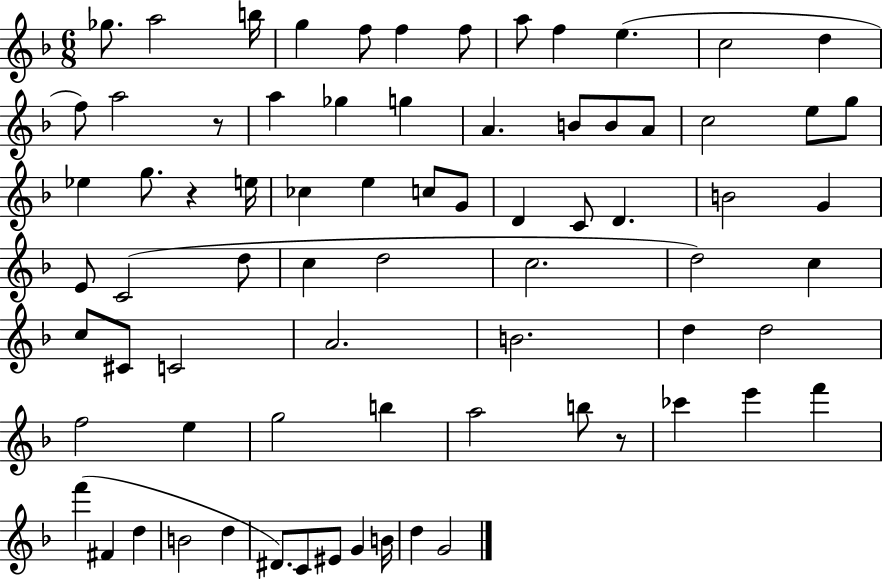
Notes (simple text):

Gb5/e. A5/h B5/s G5/q F5/e F5/q F5/e A5/e F5/q E5/q. C5/h D5/q F5/e A5/h R/e A5/q Gb5/q G5/q A4/q. B4/e B4/e A4/e C5/h E5/e G5/e Eb5/q G5/e. R/q E5/s Cb5/q E5/q C5/e G4/e D4/q C4/e D4/q. B4/h G4/q E4/e C4/h D5/e C5/q D5/h C5/h. D5/h C5/q C5/e C#4/e C4/h A4/h. B4/h. D5/q D5/h F5/h E5/q G5/h B5/q A5/h B5/e R/e Cb6/q E6/q F6/q F6/q F#4/q D5/q B4/h D5/q D#4/e. C4/e E#4/e G4/q B4/s D5/q G4/h